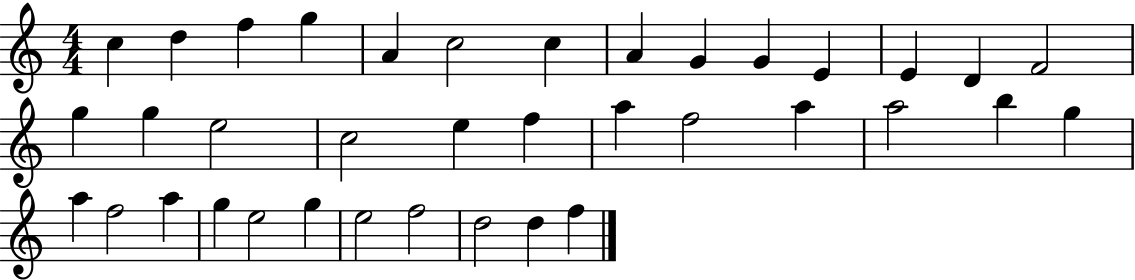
{
  \clef treble
  \numericTimeSignature
  \time 4/4
  \key c \major
  c''4 d''4 f''4 g''4 | a'4 c''2 c''4 | a'4 g'4 g'4 e'4 | e'4 d'4 f'2 | \break g''4 g''4 e''2 | c''2 e''4 f''4 | a''4 f''2 a''4 | a''2 b''4 g''4 | \break a''4 f''2 a''4 | g''4 e''2 g''4 | e''2 f''2 | d''2 d''4 f''4 | \break \bar "|."
}